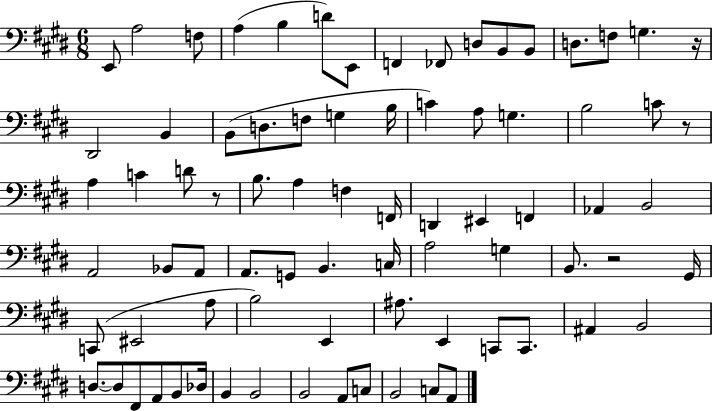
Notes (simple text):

E2/e A3/h F3/e A3/q B3/q D4/e E2/e F2/q Fb2/e D3/e B2/e B2/e D3/e. F3/e G3/q. R/s D#2/h B2/q B2/e D3/e. F3/e G3/q B3/s C4/q A3/e G3/q. B3/h C4/e R/e A3/q C4/q D4/e R/e B3/e. A3/q F3/q F2/s D2/q E#2/q F2/q Ab2/q B2/h A2/h Bb2/e A2/e A2/e. G2/e B2/q. C3/s A3/h G3/q B2/e. R/h G#2/s C2/e E#2/h A3/e B3/h E2/q A#3/e. E2/q C2/e C2/e. A#2/q B2/h D3/e. D3/e F#2/e A2/e B2/e Db3/s B2/q B2/h B2/h A2/e C3/e B2/h C3/e A2/e